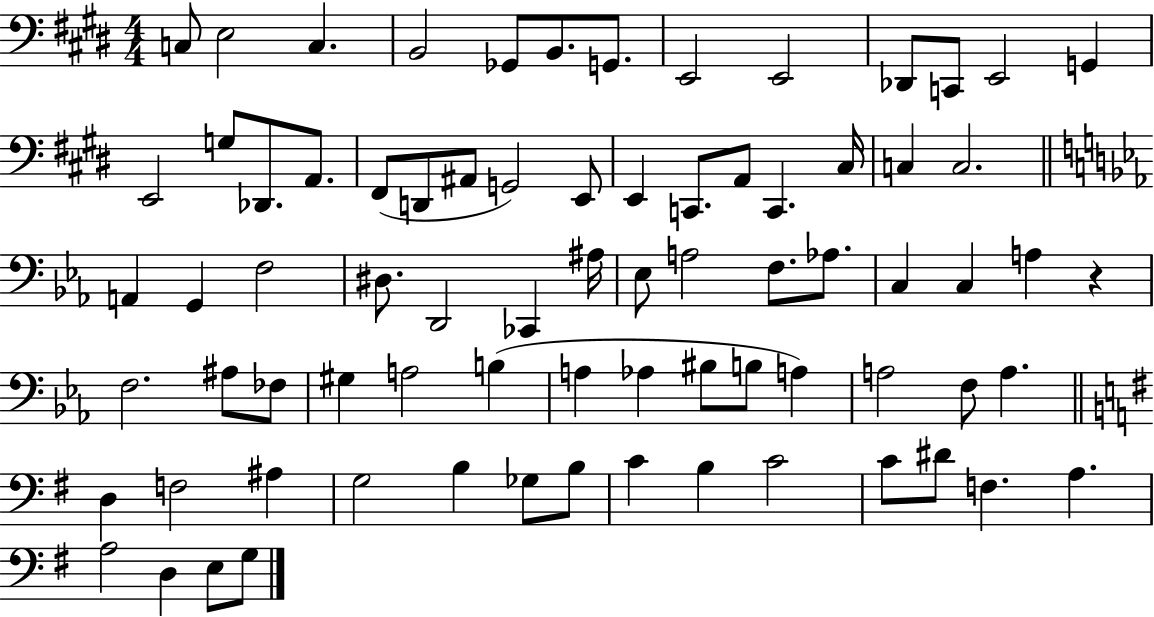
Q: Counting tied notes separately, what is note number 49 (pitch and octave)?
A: B3